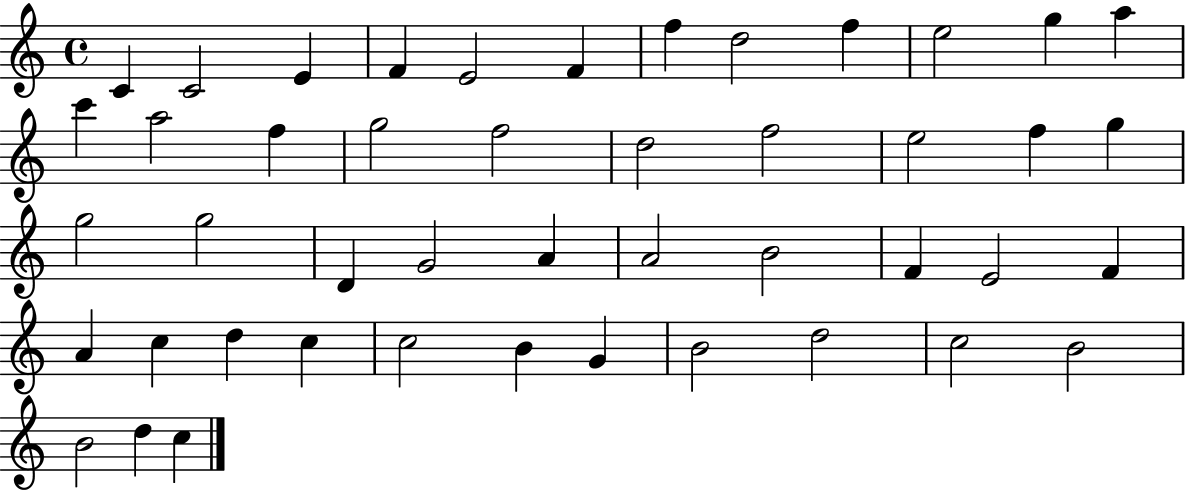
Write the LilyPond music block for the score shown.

{
  \clef treble
  \time 4/4
  \defaultTimeSignature
  \key c \major
  c'4 c'2 e'4 | f'4 e'2 f'4 | f''4 d''2 f''4 | e''2 g''4 a''4 | \break c'''4 a''2 f''4 | g''2 f''2 | d''2 f''2 | e''2 f''4 g''4 | \break g''2 g''2 | d'4 g'2 a'4 | a'2 b'2 | f'4 e'2 f'4 | \break a'4 c''4 d''4 c''4 | c''2 b'4 g'4 | b'2 d''2 | c''2 b'2 | \break b'2 d''4 c''4 | \bar "|."
}